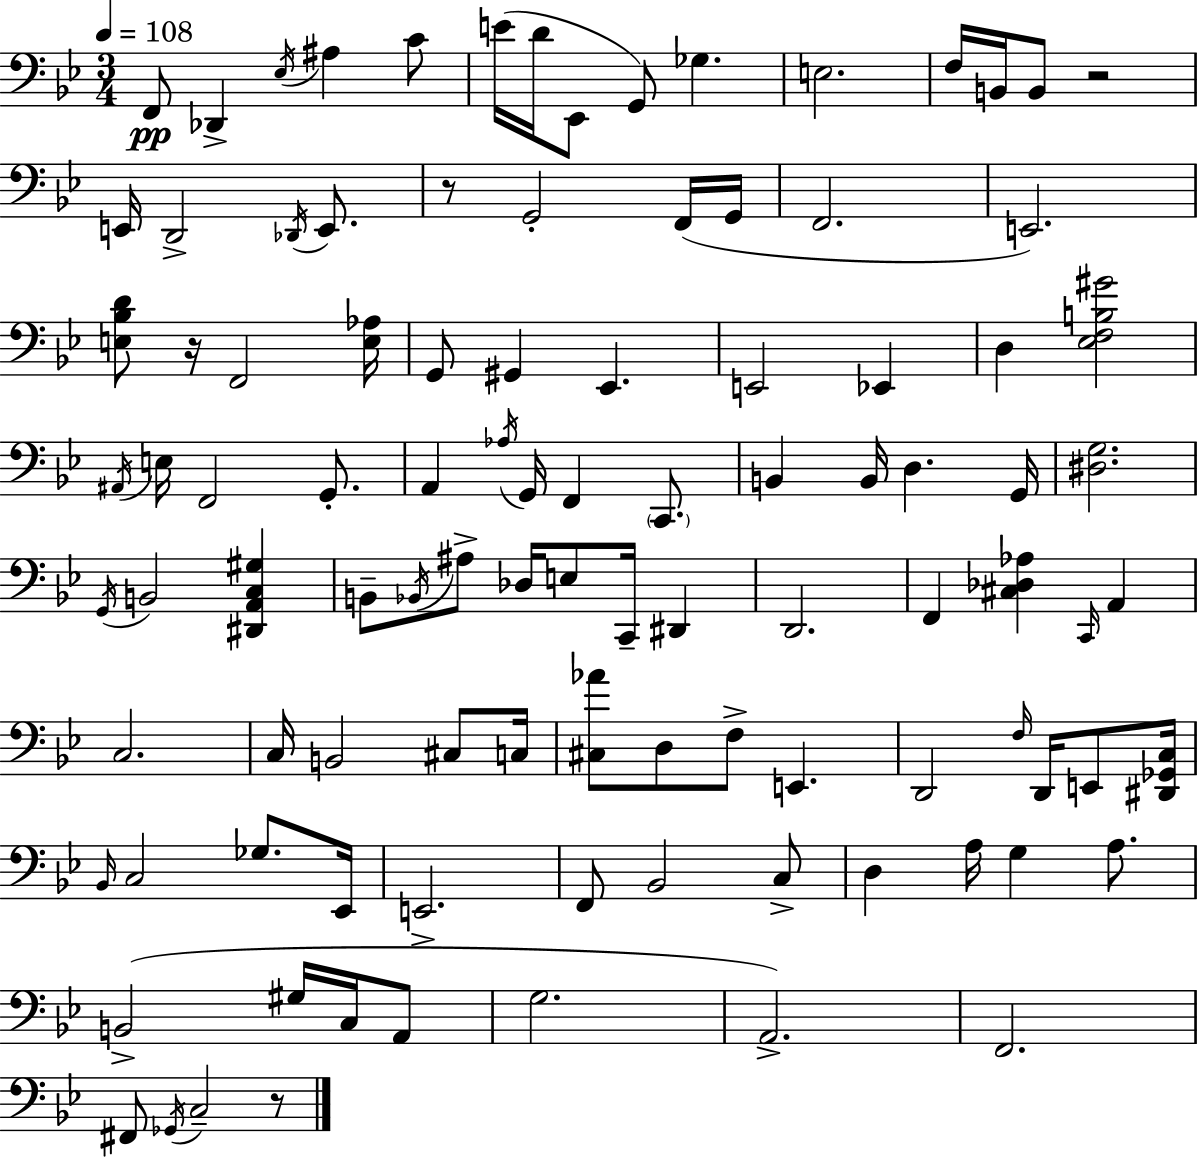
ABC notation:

X:1
T:
M:3/4
L:1/8
Q:1/4=108
K:Gm clef=bass
!pp!F,, !accent!_D,,2 {/E,/2} ^A,2 C | (=E/2 D/2 _E,, G,,) _G,3 | =E,6 | F,/2 =B,,/2 =B,, z4 |
=E,,/2 !accent!D,,4 {/_D,,/2} =E,,3/2 | z .G,,4 (F,,/2 G,,/2 | F,,6 | =E,,6) |
[=E,B,D] z/2 F,,4 [=E,_A,]/2 | G,, ^G,,2 E,,3 | =E,,4 _E,,2 | D,2 [E,F,=B,^G]4 |
{/^A,,/2} =E,/2 F,,4 .G,,3/2 | A,,2 {/_A,/2} G,,/2 F,,2 C,,3/2 | =B,,2 =B,,/2 D,3 G,,/2 | [^D,G,]6 |
{/G,,/2} =B,,4 [^D,,A,,C,^G,]2 | !tenuto!=B,, {/_B,,/2} !accent!^A, _D,/2 =E, !tenuto!C,,/2 ^D,,2 | D,,6 | F,,2 [^C,_D,_A,]2 {=C,,/2} =A,,2 |
C,6 | C,/2 =B,,4 ^C, =C,/2 | [^C,_A] D, !accent!F, =E,,3 | D,,4 {F,/2} D,,/2 =E,, [^D,,_G,,C,]/2 |
{B,,/2} C,4 _G,3/2 E,,/2 | !accent!=E,,6 | F,, B,,4 !accent!C, | D,2 A,/2 G,2 A,3/2 |
(!accent!=B,,4 ^G,/2 C,/2 A,, | G,6 | !accent!A,,6) | F,,6 |
^F,, {/_G,,/2} !tenuto!C,4 z |]